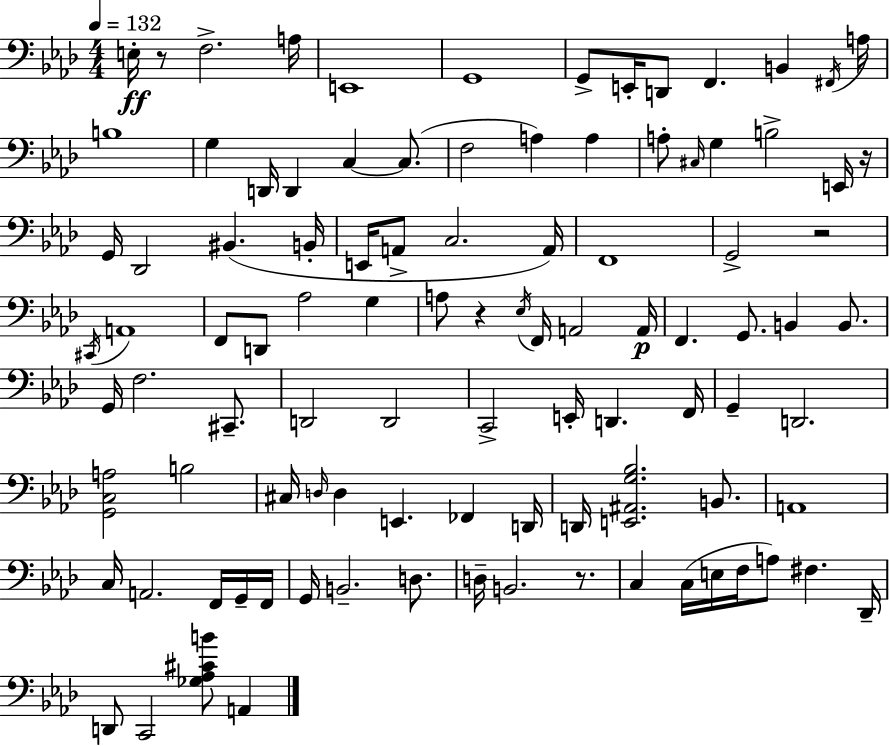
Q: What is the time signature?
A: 4/4